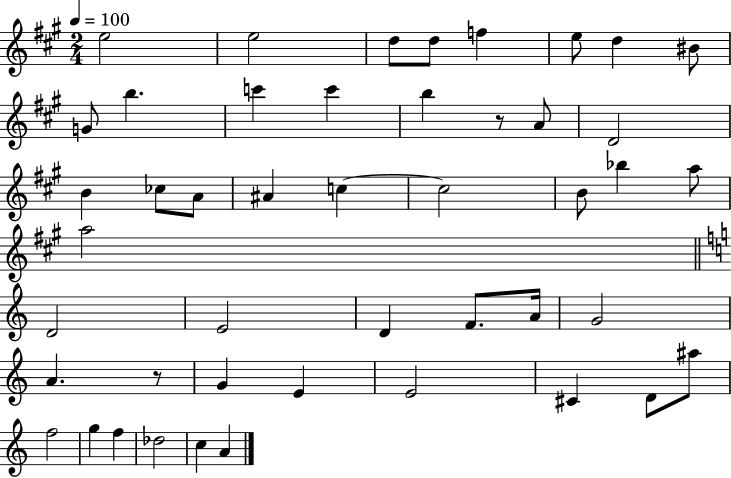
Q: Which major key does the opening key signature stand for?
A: A major